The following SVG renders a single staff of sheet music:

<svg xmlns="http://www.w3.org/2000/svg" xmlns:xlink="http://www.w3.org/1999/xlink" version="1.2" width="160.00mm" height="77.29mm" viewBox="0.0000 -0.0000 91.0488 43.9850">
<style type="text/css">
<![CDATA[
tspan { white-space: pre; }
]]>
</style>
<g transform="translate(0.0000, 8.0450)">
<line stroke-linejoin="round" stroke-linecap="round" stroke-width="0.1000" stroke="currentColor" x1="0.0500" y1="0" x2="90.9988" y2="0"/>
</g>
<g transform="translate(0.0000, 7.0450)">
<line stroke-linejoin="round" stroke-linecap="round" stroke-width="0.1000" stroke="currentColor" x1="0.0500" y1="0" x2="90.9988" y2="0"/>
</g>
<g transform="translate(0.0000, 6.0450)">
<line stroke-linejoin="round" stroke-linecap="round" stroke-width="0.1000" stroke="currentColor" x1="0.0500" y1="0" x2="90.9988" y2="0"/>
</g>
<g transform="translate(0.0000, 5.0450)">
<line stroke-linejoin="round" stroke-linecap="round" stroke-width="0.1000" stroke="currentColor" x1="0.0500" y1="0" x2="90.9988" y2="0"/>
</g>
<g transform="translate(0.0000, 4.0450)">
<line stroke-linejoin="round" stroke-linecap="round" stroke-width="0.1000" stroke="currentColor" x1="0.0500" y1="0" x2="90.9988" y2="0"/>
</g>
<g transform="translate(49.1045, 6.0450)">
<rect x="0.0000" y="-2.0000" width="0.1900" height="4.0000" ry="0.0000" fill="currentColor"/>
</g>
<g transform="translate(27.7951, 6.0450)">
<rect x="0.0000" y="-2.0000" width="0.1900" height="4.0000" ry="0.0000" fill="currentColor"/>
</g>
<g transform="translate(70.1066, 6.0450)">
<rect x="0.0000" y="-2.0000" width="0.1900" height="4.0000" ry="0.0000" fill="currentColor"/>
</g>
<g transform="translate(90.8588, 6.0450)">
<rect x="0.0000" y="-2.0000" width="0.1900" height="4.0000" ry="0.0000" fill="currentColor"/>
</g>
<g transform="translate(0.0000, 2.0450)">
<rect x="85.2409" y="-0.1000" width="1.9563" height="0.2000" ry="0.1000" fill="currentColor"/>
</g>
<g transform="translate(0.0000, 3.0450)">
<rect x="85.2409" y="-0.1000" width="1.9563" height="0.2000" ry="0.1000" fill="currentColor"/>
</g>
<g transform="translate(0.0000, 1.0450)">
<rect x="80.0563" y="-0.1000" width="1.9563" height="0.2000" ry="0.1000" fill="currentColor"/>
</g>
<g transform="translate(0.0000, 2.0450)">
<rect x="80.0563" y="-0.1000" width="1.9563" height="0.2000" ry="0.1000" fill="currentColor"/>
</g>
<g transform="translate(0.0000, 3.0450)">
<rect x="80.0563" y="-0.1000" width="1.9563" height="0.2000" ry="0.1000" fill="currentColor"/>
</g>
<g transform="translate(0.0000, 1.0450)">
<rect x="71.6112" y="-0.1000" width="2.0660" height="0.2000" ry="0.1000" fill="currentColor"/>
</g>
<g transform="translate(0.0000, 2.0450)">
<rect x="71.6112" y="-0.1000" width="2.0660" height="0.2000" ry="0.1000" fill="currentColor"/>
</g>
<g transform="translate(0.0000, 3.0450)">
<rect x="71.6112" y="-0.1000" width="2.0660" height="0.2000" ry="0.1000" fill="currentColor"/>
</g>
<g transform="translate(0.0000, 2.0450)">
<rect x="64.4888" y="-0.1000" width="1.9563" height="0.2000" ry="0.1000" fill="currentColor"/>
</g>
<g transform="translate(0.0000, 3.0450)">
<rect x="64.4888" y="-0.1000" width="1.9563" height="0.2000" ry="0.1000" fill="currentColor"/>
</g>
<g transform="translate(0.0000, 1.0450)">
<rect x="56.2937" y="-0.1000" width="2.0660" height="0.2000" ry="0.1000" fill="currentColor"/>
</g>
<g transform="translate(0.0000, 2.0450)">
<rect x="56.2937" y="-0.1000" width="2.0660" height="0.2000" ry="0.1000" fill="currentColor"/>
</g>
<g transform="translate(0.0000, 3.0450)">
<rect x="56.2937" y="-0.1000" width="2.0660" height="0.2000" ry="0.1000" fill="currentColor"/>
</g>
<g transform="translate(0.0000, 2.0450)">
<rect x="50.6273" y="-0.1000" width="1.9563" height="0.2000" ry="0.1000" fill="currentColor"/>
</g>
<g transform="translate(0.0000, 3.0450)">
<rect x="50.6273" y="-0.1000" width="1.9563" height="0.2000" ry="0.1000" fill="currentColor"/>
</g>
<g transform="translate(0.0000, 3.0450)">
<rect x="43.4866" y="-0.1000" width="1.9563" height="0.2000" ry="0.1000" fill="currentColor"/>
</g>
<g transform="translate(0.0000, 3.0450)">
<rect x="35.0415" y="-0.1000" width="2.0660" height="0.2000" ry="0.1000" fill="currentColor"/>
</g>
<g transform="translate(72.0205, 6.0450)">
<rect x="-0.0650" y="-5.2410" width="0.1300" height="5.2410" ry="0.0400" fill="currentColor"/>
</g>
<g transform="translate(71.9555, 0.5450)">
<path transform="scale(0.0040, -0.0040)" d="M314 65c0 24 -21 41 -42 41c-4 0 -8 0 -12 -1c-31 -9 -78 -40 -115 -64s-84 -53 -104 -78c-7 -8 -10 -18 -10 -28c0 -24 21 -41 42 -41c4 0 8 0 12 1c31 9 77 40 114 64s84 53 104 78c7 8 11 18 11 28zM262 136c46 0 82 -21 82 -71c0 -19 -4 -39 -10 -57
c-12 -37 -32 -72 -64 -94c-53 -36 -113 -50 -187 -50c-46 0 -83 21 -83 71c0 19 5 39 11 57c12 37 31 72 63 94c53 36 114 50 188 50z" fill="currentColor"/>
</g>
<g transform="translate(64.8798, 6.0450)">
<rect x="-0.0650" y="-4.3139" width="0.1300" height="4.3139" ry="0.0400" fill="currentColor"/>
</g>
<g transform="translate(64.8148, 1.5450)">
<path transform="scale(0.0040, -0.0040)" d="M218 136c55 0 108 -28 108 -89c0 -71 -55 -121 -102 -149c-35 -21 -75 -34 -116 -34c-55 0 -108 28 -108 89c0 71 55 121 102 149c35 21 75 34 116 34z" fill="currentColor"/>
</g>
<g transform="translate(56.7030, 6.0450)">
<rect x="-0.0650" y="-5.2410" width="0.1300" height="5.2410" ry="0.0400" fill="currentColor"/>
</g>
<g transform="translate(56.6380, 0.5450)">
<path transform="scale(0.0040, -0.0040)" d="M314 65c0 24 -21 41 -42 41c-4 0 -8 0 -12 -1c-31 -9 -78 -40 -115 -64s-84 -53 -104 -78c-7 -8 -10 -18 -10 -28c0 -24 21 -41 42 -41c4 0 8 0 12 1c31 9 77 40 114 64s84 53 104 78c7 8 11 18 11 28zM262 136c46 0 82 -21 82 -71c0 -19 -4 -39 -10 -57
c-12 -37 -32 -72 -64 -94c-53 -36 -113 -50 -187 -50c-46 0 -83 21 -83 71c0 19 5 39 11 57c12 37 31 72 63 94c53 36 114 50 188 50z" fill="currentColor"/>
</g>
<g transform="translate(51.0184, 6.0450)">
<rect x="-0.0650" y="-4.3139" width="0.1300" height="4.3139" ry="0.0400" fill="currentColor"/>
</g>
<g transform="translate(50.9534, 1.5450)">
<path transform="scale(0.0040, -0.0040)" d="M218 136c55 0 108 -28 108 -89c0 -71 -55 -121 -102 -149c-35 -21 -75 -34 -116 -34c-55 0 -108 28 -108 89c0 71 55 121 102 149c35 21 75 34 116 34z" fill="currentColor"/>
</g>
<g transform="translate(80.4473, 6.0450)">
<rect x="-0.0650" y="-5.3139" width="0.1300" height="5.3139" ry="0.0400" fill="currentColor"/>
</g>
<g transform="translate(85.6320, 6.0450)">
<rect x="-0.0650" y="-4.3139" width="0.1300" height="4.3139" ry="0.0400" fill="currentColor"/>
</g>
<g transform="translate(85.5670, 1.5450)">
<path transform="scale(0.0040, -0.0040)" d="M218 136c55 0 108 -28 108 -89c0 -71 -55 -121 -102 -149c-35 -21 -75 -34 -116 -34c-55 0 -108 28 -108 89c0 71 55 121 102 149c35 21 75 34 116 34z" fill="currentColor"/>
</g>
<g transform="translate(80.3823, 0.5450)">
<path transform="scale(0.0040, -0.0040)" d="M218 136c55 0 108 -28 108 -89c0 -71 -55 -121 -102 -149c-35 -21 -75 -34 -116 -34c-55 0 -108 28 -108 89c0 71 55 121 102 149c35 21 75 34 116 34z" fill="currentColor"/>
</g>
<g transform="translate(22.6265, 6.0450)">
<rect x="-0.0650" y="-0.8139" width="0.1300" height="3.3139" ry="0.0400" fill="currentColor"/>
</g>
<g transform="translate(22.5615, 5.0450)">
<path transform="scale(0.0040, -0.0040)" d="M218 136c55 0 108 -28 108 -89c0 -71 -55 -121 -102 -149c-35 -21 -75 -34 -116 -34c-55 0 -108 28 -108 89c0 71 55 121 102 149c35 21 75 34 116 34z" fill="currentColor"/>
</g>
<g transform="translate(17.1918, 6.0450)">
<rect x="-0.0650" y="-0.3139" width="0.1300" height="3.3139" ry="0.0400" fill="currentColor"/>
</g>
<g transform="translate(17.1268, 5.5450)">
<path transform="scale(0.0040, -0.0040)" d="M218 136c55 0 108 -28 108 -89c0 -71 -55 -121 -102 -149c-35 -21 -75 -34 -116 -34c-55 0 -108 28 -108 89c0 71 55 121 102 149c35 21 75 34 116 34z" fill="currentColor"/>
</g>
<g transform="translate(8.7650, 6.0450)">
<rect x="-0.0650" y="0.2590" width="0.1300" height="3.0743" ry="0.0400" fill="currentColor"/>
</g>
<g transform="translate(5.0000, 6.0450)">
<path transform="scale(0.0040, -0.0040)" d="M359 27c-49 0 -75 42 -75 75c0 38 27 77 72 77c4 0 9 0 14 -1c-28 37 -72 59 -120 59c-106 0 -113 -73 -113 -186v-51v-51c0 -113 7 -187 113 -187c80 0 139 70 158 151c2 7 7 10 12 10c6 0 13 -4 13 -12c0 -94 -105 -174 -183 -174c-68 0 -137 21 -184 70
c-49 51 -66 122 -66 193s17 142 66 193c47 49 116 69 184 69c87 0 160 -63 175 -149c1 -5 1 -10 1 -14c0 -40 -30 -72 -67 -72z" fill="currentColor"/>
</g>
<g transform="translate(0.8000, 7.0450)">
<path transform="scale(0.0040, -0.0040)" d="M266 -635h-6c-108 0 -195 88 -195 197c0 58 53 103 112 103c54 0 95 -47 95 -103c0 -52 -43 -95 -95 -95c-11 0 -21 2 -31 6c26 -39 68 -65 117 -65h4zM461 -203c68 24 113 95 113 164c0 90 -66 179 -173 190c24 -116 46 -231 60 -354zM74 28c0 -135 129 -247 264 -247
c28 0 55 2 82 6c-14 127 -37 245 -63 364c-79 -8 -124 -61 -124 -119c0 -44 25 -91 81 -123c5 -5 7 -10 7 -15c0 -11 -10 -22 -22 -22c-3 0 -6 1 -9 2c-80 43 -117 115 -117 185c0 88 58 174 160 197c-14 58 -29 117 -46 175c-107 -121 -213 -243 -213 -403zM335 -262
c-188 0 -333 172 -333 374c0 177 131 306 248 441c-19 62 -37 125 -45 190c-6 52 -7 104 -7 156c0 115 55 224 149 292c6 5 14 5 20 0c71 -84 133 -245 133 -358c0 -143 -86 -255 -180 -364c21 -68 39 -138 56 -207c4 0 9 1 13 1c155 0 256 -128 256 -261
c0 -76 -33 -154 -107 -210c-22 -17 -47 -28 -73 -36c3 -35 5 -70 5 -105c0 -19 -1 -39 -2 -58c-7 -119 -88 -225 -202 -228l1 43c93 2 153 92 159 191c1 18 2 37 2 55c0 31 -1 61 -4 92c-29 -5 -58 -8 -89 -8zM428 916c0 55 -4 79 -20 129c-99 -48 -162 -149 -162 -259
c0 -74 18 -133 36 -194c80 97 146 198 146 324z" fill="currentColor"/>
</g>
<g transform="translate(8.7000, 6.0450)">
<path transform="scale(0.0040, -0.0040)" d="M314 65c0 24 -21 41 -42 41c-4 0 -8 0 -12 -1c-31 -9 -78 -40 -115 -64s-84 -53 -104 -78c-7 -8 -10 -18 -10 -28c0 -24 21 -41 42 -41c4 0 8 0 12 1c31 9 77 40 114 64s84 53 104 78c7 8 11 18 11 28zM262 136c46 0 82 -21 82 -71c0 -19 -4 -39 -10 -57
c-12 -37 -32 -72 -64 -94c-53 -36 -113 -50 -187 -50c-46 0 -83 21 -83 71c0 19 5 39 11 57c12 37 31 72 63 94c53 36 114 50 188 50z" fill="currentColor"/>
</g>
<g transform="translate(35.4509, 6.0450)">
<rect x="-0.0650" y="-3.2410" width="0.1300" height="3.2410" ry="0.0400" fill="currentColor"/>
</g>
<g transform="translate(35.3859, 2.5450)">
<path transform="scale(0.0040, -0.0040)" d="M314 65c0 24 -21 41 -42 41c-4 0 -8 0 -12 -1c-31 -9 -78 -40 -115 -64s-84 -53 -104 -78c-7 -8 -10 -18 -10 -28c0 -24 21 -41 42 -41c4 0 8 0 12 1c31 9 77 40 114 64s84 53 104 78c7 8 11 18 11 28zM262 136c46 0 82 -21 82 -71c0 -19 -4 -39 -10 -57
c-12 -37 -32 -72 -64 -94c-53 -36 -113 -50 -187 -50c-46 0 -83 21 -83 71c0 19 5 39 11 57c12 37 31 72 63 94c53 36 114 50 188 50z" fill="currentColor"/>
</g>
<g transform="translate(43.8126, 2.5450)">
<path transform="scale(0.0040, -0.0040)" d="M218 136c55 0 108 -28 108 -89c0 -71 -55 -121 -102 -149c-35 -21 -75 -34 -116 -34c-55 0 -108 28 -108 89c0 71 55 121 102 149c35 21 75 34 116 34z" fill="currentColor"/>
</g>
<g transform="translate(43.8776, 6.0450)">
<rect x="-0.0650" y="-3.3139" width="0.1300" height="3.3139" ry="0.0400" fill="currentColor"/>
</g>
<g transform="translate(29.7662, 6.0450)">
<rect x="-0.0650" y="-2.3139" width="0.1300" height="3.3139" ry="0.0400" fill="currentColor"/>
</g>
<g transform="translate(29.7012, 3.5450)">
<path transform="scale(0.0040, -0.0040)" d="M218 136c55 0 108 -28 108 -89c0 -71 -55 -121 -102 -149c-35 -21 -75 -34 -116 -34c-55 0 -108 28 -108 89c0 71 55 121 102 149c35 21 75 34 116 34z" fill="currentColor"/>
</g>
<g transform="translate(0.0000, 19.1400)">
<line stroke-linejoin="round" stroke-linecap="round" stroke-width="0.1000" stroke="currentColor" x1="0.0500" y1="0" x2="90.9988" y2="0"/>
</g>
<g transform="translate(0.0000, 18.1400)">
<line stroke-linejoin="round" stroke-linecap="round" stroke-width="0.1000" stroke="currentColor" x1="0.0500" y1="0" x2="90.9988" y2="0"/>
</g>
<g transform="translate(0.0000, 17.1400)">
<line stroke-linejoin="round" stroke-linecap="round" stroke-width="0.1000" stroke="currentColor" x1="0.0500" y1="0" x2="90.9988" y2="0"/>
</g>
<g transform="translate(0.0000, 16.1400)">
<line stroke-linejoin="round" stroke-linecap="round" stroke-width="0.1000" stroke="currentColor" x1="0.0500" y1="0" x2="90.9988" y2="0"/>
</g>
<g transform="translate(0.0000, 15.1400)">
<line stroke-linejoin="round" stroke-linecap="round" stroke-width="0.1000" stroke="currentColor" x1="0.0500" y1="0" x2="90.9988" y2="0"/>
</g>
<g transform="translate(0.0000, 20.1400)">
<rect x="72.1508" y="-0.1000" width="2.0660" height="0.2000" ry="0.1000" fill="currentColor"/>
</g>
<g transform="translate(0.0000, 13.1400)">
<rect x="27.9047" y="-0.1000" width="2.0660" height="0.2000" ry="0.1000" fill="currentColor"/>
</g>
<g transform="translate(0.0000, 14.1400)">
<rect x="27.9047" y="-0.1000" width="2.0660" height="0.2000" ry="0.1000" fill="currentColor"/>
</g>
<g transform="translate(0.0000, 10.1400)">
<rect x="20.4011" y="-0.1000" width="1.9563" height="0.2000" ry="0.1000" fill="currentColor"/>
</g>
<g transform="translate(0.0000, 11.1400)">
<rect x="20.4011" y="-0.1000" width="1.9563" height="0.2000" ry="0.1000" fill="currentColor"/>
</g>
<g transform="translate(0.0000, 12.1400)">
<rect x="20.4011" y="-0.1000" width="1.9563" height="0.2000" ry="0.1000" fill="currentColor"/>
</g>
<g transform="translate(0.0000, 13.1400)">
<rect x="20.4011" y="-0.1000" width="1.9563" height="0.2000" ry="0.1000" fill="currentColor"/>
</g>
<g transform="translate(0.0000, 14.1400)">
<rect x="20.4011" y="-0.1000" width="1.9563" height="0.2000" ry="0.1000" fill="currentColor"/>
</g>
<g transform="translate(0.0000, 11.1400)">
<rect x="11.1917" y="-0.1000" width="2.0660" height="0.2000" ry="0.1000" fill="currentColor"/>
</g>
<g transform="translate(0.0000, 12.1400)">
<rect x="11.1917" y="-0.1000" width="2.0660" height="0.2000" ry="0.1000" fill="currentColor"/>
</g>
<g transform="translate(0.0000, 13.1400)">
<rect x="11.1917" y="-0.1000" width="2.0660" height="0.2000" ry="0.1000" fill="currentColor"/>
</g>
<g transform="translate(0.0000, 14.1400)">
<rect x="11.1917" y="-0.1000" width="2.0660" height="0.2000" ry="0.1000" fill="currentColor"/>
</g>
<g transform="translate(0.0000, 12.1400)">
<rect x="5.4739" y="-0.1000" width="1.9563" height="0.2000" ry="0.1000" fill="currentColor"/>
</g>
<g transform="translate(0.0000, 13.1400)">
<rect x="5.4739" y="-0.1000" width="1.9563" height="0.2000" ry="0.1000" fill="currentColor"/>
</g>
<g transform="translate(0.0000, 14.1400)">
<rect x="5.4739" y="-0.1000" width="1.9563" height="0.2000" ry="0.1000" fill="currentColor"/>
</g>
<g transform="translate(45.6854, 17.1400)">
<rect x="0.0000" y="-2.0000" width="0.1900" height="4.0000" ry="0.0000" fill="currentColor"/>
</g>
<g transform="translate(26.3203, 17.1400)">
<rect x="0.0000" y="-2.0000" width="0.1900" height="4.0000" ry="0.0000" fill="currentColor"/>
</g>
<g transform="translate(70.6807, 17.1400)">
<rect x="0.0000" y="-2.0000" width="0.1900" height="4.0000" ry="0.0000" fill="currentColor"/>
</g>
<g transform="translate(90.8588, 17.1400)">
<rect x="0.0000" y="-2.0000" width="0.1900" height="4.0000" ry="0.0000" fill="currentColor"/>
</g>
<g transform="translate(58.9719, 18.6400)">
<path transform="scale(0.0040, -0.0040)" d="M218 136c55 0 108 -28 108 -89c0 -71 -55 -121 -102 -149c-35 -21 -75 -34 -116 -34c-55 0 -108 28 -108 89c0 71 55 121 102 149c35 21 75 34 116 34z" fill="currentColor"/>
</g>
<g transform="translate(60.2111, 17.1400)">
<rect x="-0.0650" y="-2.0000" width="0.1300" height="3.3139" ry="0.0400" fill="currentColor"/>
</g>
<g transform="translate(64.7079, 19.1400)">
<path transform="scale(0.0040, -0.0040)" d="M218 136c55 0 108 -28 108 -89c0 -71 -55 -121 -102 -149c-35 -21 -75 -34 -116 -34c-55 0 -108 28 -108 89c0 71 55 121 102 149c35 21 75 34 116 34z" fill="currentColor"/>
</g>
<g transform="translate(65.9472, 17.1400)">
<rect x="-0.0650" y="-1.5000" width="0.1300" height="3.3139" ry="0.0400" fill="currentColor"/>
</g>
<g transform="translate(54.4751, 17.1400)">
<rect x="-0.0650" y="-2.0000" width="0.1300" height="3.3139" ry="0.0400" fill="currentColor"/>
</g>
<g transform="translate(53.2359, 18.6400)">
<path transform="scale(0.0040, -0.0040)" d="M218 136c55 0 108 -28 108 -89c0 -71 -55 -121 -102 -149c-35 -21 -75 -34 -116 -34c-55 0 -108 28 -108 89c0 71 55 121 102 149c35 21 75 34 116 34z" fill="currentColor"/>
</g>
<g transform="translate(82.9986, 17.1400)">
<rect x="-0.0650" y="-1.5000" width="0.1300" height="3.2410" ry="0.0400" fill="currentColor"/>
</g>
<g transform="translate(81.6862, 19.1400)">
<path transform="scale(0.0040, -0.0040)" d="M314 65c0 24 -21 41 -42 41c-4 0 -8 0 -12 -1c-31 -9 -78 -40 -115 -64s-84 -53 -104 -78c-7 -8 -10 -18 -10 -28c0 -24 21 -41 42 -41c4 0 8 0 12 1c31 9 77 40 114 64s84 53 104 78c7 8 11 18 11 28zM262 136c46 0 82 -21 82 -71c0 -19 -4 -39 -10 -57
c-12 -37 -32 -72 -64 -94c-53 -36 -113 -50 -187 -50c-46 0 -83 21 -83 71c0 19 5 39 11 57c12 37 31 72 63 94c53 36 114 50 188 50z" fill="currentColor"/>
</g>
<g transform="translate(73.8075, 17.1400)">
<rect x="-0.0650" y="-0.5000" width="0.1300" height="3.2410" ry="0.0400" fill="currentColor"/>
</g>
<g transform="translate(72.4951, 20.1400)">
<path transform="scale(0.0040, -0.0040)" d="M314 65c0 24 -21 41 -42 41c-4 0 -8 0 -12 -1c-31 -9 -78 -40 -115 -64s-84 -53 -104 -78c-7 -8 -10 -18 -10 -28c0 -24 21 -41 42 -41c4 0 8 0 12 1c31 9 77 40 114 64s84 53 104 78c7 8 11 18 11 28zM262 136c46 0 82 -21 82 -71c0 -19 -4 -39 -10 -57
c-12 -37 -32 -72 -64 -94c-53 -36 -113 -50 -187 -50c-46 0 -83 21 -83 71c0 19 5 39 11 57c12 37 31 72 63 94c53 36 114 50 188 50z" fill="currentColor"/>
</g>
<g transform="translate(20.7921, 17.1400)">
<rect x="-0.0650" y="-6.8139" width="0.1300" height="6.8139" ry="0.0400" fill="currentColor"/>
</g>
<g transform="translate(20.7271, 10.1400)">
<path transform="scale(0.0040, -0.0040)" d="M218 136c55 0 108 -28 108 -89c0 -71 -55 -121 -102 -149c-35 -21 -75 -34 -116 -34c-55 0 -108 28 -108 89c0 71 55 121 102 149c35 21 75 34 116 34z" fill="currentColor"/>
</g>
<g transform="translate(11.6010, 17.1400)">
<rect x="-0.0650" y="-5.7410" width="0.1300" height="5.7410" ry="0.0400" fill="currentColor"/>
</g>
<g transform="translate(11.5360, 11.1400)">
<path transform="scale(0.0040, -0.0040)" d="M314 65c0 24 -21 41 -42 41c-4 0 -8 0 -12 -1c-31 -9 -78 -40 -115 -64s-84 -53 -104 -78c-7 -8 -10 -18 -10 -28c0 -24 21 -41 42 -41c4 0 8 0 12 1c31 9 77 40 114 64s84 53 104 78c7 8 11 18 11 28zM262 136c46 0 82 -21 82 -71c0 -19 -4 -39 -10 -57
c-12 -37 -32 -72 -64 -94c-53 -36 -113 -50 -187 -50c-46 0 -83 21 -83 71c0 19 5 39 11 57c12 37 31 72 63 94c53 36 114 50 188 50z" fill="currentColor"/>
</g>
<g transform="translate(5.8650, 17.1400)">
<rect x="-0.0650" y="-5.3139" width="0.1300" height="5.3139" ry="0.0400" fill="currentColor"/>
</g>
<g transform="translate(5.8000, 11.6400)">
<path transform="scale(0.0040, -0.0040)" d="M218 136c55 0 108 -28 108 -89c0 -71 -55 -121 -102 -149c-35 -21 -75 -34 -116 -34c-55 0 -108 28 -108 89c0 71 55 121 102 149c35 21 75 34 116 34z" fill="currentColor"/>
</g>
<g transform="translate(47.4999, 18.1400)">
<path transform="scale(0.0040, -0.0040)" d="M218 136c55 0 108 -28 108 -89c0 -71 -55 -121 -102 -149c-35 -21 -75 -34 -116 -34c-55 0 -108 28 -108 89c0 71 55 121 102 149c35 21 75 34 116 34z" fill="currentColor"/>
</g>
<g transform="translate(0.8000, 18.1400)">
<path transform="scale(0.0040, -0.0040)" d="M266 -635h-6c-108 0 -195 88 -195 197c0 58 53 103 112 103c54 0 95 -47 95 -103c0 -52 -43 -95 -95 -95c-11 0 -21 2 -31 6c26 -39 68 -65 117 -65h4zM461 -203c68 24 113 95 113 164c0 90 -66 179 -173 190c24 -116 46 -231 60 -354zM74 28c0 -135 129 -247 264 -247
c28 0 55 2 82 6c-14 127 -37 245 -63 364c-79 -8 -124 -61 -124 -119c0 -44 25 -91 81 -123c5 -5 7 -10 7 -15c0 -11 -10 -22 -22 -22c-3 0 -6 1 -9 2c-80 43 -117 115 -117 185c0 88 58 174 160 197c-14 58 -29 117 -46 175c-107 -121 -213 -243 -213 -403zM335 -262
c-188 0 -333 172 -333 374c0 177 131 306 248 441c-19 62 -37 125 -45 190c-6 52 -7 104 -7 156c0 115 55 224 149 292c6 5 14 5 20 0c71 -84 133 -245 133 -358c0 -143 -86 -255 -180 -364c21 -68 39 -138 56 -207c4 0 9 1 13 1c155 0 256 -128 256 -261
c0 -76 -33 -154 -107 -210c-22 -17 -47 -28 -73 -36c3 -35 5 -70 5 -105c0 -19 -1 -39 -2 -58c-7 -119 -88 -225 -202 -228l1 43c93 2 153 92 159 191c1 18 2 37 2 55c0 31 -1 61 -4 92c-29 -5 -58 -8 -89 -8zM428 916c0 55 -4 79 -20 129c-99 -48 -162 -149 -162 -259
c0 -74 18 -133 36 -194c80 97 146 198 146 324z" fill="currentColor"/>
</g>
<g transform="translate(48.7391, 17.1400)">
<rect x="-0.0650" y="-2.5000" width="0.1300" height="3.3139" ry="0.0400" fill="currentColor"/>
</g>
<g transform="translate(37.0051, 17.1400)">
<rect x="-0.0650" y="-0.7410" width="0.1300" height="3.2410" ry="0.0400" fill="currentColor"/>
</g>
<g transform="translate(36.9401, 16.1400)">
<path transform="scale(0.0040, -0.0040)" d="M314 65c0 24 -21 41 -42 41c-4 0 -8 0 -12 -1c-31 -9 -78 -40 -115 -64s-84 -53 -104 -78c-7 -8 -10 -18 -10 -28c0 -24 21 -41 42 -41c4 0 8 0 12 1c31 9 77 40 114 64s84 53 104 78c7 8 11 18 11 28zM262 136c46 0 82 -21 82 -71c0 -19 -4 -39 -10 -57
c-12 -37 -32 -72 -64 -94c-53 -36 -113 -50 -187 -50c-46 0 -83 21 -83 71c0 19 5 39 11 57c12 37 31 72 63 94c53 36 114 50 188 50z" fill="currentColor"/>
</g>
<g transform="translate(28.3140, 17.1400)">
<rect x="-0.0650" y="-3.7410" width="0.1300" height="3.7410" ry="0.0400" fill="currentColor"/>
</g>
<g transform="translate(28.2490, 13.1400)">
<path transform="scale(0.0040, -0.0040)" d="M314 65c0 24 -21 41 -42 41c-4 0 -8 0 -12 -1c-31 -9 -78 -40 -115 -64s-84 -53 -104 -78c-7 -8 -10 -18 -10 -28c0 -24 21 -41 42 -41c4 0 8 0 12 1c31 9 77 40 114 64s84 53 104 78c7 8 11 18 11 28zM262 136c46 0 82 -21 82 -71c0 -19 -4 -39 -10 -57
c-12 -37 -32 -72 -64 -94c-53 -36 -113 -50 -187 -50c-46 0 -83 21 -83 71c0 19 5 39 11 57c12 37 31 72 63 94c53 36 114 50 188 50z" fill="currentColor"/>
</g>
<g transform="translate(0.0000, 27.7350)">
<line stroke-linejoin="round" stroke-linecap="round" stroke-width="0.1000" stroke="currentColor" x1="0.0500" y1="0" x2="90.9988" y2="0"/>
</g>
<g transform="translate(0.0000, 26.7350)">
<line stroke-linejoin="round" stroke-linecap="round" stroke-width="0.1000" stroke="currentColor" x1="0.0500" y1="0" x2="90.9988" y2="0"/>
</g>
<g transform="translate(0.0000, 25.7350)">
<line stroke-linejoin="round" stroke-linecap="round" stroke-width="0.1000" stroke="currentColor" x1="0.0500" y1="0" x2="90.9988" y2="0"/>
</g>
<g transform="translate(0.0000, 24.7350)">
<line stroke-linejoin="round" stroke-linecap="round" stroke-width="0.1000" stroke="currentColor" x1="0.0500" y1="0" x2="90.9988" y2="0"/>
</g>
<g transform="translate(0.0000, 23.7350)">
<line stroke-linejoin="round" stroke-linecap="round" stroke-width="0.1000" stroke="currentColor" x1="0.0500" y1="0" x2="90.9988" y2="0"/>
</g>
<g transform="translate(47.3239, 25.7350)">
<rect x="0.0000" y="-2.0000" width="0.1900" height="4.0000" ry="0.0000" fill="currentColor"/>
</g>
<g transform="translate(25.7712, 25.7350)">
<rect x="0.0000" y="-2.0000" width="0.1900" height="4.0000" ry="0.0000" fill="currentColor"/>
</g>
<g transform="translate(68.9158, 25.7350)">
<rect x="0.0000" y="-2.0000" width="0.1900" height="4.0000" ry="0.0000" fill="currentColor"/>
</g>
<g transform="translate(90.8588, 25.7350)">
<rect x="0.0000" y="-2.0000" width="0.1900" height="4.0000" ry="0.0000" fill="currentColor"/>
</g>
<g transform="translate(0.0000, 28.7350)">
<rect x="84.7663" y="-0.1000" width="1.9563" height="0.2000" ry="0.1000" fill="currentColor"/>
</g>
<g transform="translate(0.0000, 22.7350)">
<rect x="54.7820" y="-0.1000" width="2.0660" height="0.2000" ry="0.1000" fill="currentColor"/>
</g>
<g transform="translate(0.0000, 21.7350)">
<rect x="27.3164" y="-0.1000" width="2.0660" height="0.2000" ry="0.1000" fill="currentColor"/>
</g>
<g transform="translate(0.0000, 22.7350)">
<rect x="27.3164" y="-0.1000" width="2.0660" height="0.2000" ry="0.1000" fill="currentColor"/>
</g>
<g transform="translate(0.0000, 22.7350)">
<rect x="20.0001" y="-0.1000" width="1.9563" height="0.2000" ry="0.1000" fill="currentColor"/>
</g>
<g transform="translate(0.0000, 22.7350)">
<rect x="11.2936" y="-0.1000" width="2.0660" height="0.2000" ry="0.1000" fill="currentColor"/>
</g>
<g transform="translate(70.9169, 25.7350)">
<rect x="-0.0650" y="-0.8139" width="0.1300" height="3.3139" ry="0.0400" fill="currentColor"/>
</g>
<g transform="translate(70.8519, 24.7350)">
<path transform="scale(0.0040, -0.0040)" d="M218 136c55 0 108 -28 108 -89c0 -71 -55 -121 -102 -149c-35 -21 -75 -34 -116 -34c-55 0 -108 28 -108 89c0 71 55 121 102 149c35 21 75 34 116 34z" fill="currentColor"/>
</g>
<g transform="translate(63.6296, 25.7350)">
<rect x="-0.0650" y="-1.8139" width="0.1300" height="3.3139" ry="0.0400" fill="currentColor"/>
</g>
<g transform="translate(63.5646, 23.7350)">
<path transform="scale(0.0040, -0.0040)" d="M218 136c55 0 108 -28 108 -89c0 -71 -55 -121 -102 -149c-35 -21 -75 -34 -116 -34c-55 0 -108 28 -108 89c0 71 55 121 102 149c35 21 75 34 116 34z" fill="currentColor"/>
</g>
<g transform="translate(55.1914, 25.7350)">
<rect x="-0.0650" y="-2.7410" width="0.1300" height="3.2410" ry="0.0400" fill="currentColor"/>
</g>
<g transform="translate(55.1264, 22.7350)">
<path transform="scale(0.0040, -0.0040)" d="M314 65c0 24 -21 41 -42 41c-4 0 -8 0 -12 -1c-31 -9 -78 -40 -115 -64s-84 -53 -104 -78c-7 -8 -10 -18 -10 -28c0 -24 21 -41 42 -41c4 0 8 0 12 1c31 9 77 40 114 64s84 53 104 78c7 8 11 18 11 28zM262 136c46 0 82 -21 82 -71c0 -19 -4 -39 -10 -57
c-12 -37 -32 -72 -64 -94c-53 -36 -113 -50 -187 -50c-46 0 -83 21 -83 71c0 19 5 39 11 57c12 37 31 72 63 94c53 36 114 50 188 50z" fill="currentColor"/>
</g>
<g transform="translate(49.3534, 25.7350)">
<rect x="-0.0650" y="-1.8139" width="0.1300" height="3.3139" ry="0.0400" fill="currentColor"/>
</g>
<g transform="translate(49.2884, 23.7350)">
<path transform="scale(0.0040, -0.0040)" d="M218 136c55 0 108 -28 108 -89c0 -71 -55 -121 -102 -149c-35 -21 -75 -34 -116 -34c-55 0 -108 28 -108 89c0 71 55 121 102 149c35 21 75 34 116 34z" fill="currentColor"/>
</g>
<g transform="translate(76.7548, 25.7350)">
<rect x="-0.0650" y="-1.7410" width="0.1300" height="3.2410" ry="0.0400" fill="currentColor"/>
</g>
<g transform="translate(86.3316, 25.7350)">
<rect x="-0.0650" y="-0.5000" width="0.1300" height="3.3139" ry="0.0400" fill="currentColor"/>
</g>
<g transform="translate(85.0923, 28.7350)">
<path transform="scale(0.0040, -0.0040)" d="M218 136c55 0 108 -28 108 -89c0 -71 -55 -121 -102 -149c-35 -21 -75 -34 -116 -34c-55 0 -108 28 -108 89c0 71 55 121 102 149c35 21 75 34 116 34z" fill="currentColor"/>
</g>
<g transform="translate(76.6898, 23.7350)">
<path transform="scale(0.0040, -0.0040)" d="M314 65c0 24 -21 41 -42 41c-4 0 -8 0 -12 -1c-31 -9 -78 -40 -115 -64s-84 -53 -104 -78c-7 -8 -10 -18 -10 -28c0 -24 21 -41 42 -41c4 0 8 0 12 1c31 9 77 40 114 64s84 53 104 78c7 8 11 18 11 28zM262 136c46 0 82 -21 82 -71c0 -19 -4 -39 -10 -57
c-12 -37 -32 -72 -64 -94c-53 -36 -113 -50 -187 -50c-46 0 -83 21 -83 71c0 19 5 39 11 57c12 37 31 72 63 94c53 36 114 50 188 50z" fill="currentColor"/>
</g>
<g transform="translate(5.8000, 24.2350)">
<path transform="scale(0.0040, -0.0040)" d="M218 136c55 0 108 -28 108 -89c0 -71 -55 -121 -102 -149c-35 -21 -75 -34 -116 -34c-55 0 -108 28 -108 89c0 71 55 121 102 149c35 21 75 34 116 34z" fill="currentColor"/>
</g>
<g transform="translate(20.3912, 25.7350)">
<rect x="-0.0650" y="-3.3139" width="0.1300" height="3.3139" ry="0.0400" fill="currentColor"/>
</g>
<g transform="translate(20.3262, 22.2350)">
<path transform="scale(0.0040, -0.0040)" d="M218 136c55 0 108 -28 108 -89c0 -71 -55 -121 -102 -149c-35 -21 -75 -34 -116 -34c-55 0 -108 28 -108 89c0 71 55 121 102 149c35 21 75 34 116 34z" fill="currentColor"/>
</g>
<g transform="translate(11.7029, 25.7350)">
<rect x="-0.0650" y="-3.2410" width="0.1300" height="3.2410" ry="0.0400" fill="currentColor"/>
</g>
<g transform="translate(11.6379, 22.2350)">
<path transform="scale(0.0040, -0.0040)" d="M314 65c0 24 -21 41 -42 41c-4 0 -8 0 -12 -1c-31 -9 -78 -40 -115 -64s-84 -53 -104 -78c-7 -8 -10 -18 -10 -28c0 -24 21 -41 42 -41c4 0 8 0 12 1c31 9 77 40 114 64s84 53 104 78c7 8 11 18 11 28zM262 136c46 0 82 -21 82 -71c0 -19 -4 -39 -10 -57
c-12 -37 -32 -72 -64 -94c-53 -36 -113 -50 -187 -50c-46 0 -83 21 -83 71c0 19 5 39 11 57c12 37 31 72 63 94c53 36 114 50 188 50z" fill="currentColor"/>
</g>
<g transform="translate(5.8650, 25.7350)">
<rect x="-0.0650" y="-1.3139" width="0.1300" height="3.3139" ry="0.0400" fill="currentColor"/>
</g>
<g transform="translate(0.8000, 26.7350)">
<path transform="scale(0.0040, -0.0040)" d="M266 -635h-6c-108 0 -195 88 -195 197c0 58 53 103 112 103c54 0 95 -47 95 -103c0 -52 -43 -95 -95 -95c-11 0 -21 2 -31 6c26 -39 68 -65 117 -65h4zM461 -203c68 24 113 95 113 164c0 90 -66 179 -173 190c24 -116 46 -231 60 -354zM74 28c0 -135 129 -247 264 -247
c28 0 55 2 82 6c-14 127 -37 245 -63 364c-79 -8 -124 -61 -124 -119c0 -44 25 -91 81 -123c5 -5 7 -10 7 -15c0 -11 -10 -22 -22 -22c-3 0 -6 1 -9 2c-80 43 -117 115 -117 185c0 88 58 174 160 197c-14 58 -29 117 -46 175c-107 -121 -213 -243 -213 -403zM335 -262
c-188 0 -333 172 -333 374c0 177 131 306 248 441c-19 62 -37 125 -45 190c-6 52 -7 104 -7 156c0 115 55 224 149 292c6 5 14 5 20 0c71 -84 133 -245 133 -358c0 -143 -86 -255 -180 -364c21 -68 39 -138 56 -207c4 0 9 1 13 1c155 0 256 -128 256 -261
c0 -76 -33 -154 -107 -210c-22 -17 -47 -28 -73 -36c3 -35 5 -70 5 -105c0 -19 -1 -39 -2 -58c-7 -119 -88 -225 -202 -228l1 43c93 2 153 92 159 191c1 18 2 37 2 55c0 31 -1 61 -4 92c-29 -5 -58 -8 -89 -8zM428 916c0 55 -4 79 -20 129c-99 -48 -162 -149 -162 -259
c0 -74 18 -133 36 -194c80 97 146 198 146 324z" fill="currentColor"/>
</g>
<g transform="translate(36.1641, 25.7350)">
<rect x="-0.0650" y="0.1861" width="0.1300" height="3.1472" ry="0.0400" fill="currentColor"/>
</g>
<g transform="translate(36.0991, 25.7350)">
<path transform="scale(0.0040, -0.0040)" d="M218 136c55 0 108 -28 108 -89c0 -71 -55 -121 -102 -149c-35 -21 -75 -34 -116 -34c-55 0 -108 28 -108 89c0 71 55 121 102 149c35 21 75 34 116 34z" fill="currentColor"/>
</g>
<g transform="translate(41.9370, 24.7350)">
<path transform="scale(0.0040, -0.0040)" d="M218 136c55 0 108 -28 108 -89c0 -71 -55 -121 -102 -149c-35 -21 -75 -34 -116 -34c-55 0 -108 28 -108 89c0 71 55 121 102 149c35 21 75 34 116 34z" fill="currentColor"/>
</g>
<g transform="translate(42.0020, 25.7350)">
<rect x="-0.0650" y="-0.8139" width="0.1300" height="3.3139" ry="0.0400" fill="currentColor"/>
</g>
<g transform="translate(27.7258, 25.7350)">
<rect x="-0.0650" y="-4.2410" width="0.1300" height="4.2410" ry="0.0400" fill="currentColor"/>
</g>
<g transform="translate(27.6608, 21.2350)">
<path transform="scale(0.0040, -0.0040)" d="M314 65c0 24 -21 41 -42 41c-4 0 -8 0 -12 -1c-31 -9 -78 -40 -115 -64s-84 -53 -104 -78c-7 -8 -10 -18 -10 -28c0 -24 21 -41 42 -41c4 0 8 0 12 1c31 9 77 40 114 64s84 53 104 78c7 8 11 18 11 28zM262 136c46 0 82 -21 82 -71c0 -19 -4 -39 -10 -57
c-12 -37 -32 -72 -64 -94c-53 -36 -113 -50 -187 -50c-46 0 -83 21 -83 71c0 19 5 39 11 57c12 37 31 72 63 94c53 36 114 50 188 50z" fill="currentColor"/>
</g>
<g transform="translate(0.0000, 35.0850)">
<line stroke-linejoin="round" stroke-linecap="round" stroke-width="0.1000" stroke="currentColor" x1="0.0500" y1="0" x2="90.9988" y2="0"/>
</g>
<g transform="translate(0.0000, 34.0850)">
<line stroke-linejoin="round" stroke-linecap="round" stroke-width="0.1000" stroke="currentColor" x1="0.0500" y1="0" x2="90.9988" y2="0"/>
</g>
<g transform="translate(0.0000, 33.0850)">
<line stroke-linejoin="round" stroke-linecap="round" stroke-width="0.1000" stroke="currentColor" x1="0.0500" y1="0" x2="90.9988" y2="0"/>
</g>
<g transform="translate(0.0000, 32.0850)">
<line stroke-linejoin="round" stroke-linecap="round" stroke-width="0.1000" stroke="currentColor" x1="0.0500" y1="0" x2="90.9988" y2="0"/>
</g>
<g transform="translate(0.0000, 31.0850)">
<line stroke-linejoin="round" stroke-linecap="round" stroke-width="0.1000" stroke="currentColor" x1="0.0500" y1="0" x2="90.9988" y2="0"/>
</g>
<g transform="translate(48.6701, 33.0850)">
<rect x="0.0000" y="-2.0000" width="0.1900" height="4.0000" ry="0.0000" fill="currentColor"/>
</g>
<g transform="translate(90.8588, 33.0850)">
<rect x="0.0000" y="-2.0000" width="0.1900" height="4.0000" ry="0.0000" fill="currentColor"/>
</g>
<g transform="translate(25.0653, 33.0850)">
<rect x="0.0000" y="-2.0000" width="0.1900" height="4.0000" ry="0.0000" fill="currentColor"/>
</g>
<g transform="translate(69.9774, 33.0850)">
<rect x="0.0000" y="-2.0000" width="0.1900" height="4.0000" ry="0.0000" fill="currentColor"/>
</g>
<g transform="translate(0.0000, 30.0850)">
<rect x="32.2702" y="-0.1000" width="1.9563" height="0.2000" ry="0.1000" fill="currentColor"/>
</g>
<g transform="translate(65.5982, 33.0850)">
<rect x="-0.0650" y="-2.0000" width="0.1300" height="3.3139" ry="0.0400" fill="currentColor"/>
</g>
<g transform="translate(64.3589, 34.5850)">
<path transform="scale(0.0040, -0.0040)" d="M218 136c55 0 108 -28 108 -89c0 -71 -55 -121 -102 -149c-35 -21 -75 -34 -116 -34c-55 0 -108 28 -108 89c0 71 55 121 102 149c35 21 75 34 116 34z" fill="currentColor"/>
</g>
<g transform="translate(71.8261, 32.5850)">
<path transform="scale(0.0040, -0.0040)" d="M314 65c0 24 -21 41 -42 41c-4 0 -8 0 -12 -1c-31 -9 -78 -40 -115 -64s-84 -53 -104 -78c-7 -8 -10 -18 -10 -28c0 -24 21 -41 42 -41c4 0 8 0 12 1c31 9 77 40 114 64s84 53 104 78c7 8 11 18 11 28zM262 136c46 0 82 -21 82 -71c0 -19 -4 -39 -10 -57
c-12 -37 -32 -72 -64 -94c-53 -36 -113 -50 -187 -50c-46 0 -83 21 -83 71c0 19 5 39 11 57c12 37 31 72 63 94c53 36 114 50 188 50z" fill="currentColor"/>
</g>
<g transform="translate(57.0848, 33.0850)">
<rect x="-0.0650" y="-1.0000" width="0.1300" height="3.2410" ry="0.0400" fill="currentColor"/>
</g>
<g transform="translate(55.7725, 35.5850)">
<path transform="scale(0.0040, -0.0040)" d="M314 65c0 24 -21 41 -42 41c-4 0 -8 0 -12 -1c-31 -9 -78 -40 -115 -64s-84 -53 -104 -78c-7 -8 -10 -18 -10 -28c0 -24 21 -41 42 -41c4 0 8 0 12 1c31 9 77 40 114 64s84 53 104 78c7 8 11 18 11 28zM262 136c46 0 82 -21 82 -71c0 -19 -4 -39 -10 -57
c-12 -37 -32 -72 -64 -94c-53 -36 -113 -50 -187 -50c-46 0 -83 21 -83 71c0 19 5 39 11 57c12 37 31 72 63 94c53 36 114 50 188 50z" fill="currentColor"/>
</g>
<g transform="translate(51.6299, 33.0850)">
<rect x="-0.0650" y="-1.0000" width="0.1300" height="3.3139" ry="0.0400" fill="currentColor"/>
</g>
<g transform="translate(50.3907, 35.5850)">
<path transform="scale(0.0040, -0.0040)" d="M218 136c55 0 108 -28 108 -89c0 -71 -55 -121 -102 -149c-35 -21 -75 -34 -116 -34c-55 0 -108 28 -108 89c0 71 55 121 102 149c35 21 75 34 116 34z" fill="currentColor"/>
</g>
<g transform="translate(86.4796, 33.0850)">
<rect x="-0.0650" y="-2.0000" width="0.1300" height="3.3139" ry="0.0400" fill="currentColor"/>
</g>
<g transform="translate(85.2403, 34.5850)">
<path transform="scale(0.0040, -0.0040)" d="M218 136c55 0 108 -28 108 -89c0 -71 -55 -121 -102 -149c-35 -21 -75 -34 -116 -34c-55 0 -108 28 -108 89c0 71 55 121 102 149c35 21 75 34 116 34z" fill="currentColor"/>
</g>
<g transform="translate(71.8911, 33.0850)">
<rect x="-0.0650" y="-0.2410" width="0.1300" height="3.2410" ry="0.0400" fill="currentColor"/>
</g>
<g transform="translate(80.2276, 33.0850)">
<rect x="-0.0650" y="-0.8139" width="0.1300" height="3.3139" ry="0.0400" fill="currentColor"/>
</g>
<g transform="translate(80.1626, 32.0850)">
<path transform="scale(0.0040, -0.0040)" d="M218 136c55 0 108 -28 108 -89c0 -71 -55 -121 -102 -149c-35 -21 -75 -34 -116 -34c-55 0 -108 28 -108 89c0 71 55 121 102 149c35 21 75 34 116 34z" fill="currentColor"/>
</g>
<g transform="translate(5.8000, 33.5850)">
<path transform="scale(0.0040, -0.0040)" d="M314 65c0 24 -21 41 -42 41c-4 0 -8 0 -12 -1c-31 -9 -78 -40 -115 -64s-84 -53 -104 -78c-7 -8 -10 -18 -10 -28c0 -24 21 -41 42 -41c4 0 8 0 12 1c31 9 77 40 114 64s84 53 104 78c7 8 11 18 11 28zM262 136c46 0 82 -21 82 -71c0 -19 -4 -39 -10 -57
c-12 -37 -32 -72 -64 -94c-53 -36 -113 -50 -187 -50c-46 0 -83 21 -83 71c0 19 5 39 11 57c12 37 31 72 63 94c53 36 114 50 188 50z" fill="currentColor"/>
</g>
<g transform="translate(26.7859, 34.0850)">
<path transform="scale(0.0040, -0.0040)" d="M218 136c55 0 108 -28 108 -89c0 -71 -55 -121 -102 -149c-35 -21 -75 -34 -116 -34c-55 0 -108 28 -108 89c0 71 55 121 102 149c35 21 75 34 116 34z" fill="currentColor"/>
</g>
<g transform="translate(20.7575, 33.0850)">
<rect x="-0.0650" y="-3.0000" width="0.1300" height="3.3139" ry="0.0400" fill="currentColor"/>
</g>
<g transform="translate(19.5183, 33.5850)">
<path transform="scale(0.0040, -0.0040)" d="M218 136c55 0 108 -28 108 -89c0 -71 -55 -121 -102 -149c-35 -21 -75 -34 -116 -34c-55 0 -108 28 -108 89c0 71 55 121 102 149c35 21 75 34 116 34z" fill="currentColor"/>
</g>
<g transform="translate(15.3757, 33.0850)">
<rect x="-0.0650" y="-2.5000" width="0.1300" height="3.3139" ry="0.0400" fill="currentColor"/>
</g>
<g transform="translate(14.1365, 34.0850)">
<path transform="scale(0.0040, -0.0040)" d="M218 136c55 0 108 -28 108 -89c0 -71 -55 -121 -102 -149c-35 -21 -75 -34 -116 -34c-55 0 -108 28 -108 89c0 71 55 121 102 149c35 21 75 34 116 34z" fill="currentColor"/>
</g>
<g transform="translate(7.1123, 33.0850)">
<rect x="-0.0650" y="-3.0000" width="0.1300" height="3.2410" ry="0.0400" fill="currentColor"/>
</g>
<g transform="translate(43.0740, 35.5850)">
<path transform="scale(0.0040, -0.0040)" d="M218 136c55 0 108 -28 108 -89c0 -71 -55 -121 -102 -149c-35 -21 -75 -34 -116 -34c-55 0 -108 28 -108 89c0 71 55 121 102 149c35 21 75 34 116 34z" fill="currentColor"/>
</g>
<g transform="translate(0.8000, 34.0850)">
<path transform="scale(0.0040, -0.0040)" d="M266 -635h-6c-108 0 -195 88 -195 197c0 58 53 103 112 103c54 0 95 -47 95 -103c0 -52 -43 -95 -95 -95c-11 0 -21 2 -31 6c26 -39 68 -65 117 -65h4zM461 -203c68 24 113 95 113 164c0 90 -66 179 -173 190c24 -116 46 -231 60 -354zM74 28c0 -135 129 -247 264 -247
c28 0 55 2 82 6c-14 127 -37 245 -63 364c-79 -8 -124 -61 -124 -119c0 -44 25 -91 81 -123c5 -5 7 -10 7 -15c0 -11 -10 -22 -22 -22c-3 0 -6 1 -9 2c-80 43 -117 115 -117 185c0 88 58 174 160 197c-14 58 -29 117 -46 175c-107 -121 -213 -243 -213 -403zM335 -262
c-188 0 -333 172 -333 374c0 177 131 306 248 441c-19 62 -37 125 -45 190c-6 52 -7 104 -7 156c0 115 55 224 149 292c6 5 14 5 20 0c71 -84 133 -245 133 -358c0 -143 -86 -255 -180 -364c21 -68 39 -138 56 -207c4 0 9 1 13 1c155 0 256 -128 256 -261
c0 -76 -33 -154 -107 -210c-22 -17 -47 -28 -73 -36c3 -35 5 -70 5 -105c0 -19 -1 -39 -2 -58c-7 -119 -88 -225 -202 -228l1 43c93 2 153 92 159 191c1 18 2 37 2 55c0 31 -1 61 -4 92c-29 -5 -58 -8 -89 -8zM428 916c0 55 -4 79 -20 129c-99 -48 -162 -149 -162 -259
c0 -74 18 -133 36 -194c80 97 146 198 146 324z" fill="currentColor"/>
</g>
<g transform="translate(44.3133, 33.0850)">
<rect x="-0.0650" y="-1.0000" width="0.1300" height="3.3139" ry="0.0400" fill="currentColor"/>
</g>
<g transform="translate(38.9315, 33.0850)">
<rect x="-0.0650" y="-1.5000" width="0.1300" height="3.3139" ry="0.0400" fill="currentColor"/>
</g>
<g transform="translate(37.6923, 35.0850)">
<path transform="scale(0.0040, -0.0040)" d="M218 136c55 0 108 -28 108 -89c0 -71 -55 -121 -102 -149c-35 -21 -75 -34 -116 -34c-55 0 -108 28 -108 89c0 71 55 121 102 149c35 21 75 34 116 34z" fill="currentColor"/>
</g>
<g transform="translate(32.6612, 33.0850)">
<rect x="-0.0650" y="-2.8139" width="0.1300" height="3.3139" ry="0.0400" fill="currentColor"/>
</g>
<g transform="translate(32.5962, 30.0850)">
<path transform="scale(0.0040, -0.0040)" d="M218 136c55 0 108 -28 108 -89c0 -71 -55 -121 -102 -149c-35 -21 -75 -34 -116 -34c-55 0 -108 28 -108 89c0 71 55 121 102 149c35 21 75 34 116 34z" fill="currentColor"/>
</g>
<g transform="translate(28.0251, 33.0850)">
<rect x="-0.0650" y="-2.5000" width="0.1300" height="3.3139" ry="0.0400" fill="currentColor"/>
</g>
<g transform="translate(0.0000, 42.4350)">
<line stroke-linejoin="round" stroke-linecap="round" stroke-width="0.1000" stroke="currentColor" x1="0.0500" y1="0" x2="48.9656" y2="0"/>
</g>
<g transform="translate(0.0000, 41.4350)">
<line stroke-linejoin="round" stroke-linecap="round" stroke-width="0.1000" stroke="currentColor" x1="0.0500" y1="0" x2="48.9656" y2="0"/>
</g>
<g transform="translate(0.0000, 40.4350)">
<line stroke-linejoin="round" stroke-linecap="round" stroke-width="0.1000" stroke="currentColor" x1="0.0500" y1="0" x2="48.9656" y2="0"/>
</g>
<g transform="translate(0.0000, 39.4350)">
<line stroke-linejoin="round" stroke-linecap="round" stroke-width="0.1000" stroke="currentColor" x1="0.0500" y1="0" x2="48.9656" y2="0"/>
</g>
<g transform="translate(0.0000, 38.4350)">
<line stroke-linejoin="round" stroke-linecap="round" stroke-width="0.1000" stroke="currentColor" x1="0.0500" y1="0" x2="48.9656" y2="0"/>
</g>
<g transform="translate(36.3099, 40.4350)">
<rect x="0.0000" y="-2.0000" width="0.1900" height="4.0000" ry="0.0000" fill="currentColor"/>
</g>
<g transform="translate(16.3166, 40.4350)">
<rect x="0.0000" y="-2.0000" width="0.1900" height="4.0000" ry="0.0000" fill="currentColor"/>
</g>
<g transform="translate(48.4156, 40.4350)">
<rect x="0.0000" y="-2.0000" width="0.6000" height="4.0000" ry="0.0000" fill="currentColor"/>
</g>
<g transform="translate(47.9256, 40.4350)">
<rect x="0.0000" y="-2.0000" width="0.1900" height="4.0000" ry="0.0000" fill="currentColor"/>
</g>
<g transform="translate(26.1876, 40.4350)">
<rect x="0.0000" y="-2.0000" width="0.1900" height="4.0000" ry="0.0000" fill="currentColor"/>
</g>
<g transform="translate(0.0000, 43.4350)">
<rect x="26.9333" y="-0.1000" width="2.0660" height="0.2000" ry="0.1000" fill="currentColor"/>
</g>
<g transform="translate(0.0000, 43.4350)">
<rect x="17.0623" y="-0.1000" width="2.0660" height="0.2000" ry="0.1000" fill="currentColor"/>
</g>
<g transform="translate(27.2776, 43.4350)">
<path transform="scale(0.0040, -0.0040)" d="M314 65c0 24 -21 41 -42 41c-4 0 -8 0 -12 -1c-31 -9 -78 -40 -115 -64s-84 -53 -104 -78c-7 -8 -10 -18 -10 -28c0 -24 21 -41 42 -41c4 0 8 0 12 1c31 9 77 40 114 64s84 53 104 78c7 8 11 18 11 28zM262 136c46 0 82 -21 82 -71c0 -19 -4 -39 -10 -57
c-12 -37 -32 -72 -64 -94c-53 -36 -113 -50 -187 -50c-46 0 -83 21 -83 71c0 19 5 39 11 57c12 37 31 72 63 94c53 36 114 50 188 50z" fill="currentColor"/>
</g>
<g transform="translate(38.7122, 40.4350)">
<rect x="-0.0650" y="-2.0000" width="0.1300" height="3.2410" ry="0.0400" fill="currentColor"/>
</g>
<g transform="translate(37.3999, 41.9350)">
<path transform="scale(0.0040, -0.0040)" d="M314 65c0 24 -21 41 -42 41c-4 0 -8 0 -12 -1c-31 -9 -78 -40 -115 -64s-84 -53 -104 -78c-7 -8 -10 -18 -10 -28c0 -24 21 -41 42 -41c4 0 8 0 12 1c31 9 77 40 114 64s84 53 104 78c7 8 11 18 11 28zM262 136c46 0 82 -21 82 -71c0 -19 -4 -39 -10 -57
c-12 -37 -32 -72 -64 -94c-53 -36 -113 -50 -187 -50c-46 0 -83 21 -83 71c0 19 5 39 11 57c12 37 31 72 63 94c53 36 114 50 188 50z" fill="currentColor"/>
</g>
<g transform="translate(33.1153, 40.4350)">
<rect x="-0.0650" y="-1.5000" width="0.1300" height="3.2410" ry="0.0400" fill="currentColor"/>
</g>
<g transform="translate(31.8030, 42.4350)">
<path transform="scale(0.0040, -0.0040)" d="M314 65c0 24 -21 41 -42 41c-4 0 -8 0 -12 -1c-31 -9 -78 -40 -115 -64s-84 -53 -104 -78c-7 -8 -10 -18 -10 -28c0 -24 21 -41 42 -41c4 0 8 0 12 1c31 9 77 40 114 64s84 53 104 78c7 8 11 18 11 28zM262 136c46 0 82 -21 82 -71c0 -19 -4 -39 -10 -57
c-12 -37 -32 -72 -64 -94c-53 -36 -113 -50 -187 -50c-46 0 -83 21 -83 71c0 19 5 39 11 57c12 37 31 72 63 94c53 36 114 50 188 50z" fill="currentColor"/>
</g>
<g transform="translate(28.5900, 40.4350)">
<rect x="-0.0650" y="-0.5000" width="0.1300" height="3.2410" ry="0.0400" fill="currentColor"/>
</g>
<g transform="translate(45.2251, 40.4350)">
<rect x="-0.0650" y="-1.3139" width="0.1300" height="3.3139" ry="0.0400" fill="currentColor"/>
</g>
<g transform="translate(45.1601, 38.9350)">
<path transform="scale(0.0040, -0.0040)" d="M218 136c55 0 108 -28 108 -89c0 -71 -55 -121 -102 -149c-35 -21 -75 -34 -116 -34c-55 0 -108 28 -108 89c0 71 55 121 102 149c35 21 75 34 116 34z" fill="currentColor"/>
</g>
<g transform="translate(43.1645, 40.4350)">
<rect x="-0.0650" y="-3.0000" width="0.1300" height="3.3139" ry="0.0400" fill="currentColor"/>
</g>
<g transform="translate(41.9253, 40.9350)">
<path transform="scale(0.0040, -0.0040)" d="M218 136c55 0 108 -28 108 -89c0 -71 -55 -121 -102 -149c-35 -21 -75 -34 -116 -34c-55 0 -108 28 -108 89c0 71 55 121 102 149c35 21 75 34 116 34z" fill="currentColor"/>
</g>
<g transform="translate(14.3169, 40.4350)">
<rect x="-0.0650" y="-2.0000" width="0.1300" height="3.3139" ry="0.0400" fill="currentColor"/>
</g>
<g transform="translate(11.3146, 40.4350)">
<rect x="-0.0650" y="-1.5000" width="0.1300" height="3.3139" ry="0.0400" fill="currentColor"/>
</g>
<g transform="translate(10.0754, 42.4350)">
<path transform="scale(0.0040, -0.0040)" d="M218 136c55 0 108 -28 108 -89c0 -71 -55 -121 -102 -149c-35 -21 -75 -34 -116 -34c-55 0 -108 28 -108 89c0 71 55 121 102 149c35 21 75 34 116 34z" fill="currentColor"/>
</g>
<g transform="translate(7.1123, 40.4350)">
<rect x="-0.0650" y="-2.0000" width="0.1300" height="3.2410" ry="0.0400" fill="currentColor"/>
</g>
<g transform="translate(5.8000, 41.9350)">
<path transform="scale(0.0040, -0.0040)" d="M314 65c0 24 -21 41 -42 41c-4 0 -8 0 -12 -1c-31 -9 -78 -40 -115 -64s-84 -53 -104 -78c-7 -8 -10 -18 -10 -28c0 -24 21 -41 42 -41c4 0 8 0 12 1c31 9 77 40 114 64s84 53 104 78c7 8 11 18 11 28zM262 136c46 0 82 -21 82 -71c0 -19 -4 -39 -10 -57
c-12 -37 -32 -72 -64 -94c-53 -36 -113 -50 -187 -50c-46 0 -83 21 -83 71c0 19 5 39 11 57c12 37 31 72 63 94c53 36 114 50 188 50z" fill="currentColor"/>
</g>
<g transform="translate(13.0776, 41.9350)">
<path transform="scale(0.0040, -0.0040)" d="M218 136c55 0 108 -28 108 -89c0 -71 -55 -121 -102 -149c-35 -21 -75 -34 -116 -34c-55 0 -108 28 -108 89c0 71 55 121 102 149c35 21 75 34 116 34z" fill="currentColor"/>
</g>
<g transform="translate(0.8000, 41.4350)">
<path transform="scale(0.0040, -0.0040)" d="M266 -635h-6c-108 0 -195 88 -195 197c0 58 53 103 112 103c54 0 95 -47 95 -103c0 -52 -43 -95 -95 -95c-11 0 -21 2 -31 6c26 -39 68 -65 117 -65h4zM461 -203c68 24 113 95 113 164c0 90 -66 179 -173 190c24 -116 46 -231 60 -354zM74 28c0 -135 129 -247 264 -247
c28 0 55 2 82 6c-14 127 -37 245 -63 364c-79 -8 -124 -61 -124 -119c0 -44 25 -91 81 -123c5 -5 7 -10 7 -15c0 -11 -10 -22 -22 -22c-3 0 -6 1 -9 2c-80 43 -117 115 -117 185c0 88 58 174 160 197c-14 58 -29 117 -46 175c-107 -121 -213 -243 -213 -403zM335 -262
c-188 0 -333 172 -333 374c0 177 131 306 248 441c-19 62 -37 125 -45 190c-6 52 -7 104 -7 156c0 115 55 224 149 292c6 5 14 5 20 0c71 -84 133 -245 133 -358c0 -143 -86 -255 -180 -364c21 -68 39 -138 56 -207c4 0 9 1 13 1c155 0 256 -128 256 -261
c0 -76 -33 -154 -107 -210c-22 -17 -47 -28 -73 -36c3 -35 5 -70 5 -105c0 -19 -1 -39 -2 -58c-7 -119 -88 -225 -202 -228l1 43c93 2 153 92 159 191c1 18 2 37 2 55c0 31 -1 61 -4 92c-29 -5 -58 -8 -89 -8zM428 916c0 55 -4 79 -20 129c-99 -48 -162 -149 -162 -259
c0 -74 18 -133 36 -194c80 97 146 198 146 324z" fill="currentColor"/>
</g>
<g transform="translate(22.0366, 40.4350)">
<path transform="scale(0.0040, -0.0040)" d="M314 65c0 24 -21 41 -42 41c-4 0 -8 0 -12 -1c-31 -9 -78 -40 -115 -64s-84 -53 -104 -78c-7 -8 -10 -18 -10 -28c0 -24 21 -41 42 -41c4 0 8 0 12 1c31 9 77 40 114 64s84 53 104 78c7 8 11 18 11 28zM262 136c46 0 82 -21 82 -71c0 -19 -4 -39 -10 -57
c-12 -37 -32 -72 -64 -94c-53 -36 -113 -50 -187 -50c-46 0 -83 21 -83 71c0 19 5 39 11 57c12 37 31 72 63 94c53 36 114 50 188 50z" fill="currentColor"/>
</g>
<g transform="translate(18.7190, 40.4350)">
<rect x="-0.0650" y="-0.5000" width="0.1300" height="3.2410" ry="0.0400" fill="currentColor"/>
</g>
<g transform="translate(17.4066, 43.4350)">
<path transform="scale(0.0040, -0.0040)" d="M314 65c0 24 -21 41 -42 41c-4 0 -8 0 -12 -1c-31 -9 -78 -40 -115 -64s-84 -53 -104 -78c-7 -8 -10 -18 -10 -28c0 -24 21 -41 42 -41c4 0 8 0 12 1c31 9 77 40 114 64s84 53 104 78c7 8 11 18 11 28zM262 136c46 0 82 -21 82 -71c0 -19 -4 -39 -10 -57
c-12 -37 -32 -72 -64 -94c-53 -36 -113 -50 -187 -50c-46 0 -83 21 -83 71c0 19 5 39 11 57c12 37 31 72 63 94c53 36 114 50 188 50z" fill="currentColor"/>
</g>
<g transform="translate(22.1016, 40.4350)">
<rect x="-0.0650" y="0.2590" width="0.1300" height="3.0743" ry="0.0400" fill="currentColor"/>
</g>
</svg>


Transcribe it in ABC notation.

X:1
T:
M:C
L:1/8
K:C
B4 c2 d2 | g2 b4 b2 | d'2 f'4 d'2 | f'4 f'2 d'2 |
f'2 g'4 b'2 | c'4 d4 | G2 F2 F2 E2 | C4 E4 |
e2 b4 b2 | d'4 B2 d2 | f2 a4 f2 | d2 f4 C2 |
A4 G2 A2 | G2 a2 E2 D2 | D2 D4 F2 | c4 d2 F2 |
F4 E2 F2 | C4 B4 | C4 E4 | F4 A2 e2 |]